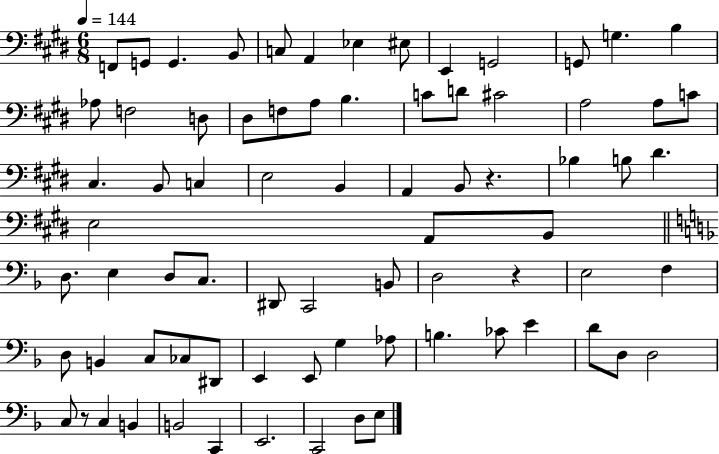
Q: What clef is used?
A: bass